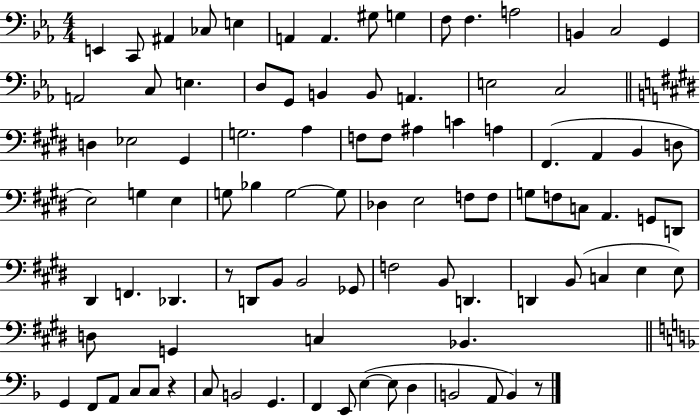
{
  \clef bass
  \numericTimeSignature
  \time 4/4
  \key ees \major
  e,4 c,8 ais,4 ces8 e4 | a,4 a,4. gis8 g4 | f8 f4. a2 | b,4 c2 g,4 | \break a,2 c8 e4. | d8 g,8 b,4 b,8 a,4. | e2 c2 | \bar "||" \break \key e \major d4 ees2 gis,4 | g2. a4 | f8 f8 ais4 c'4 a4 | fis,4.( a,4 b,4 d8 | \break e2) g4 e4 | g8 bes4 g2~ g8 | des4 e2 f8 f8 | g8 f8 c8 a,4. g,8 d,8 | \break dis,4 f,4. des,4. | r8 d,8 b,8 b,2 ges,8 | f2 b,8 d,4. | d,4 b,8( c4 e4 e8) | \break d8 g,4 c4 bes,4. | \bar "||" \break \key f \major g,4 f,8 a,8 c8 c8 r4 | c8 b,2 g,4. | f,4 e,8 e4~( e8 d4 | b,2 a,8 b,4) r8 | \break \bar "|."
}